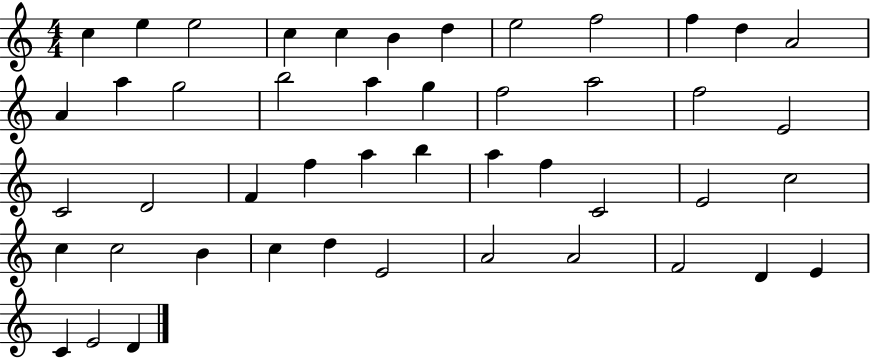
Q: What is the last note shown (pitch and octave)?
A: D4